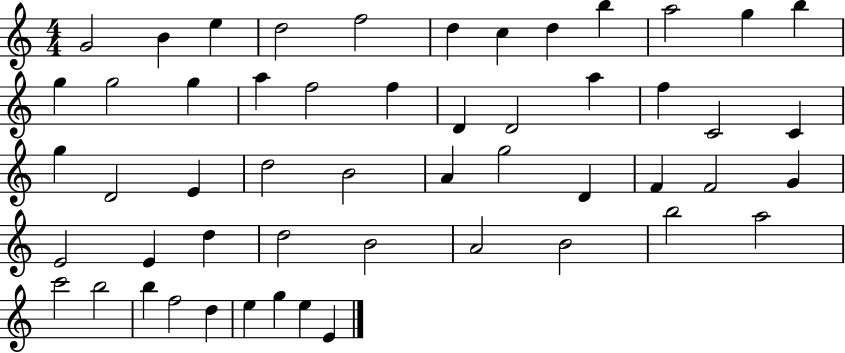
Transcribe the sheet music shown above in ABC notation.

X:1
T:
M:4/4
L:1/8
K:C
G4 B2 e2 | d4 f4 | d2 c2 d2 b2 | a4 g2 b2 |
g2 g4 g2 | a2 f4 f2 | D2 D4 a2 | f2 C4 C2 |
g2 D4 E2 | d4 B4 | A2 g4 D2 | F2 F4 G2 |
E4 E2 d2 | d4 B4 | A4 B4 | b4 a4 |
c'4 b4 | b2 f4 d2 | e2 g2 e2 E2 |]